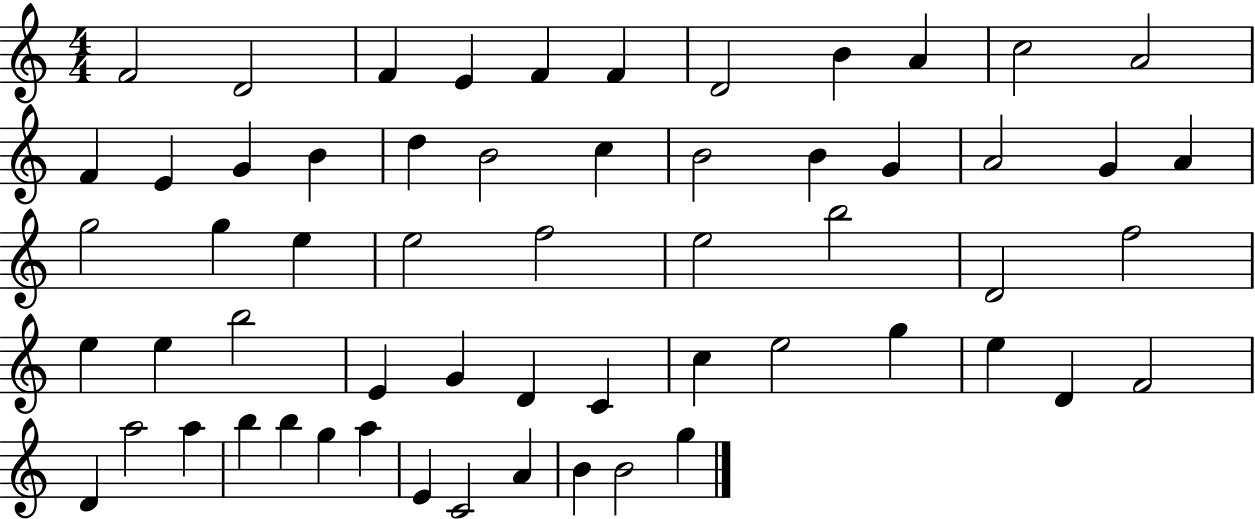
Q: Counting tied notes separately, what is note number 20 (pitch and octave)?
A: B4